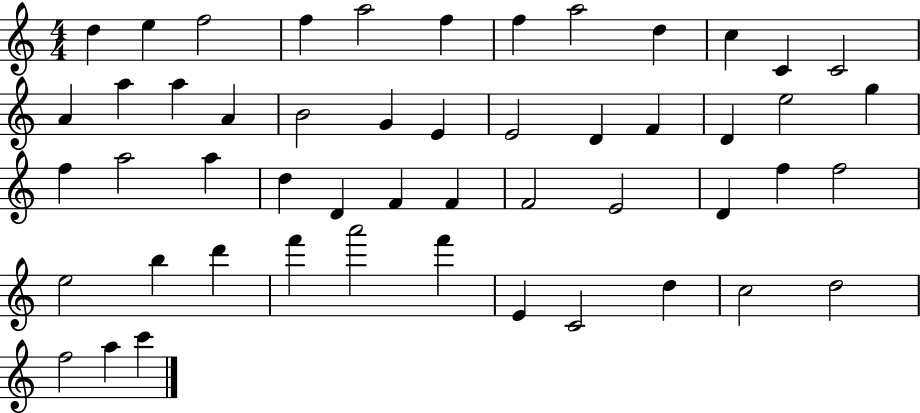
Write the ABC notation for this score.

X:1
T:
M:4/4
L:1/8
K:C
d2 e2 f4 | f2 a4 f2 | f2 a4 d2 | c2 C2 C4 |
A2 a2 a2 A2 | B4 G2 E2 | E4 D2 F2 | D2 e4 g2 |
f2 a4 a2 | d2 D2 F2 F2 | F4 E4 | D2 f2 f4 |
e4 b2 d'2 | f'2 a'4 f'2 | E2 C4 d2 | c4 d4 |
f4 a2 c'2 |]